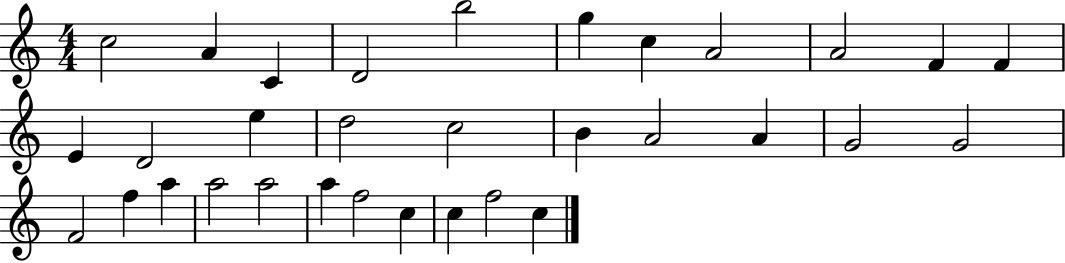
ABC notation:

X:1
T:
M:4/4
L:1/8
K:C
c4 A2 C2 | D4 b4 | g2 c2 A4 | A4 F2 F2 |
E2 D4 e2 | d4 c4 | B2 A4 A2 | G4 G4 |
F4 f2 a2 | a4 a4 | a2 f4 c2 | c2 f4 c2 |]